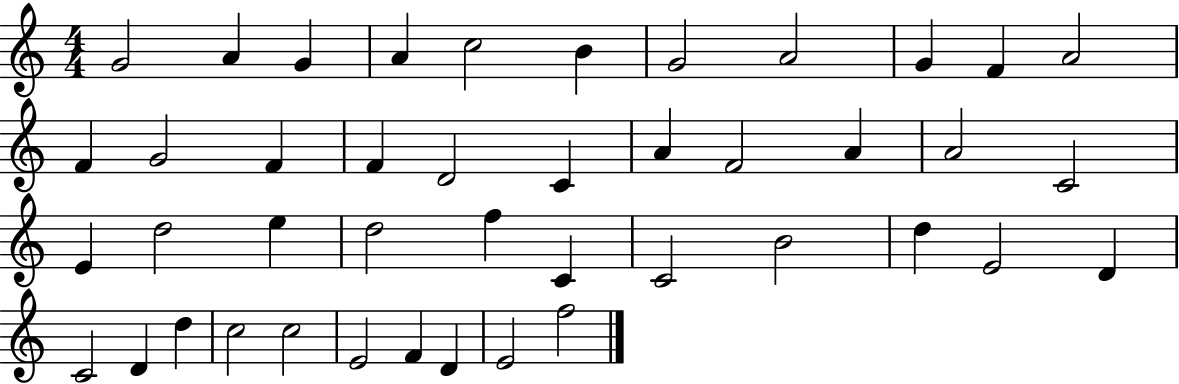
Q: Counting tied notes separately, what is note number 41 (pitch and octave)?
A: D4